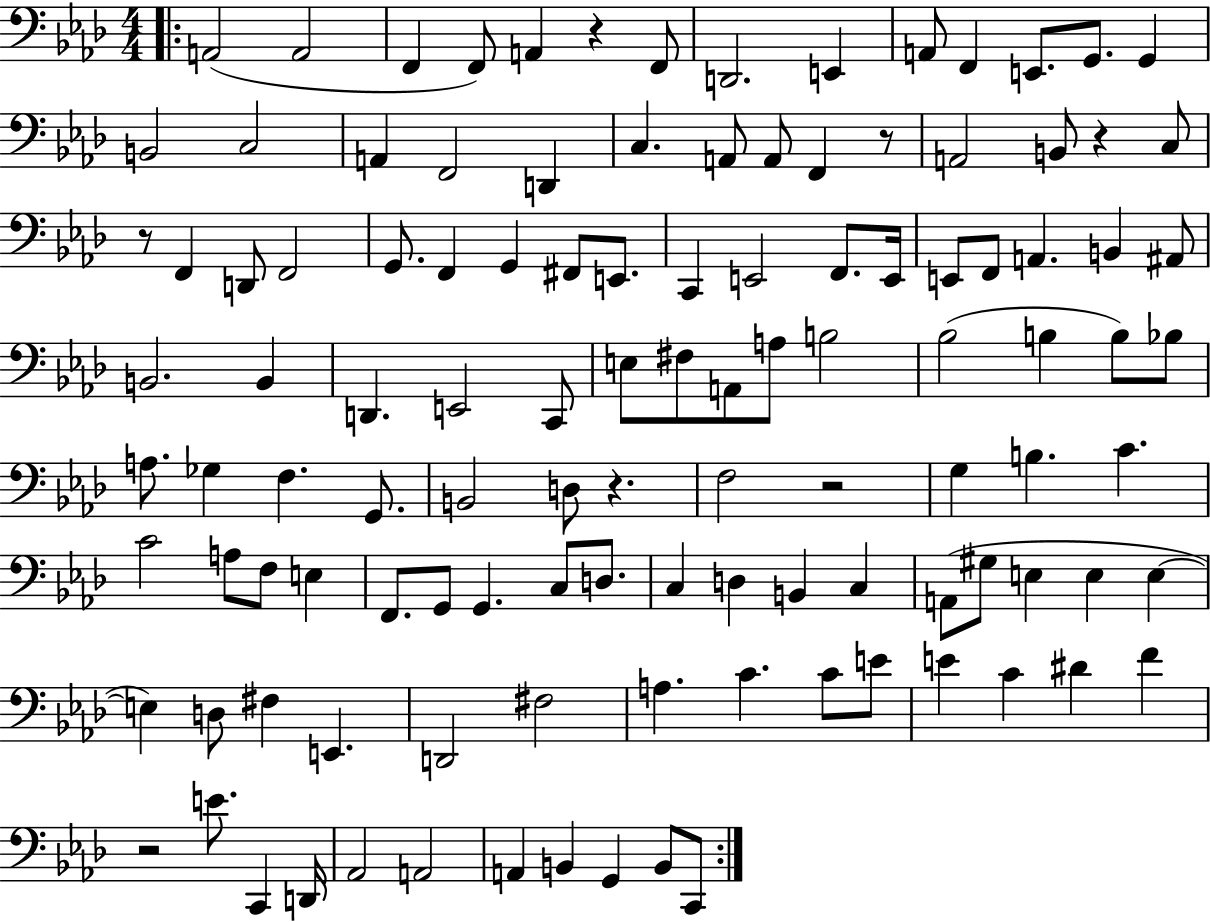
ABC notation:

X:1
T:
M:4/4
L:1/8
K:Ab clef=bass
|: (=A,,4 =A,,4 | F,,2 F,,) =A,,2 z2 F,, | =D,,6 =E,,2 | =A,, F,,2 =E,,3/2 G,,3/2 G,,2 |
=B,,4 C,4 | =A,,2 F,,4 =D,,2 | C,3 =A,, =A,, F,,2 z | =A,,4 =B,, z2 C, |
z F,,2 =D,, F,,4 | G,,3/2 F,,2 G,,2 ^F,, =E,,3/2 | C,,2 =E,,4 F,,3/2 =E,,/2 | =E,, F,, =A,,3 =B,,2 ^A,, |
=B,,6 =B,,2 | =D,,3 =E,,4 C,, | =E, ^F, =A,, =A, =B,4 | (B,4 =B,2 =B,) _B, |
=A,3/2 _G,2 F,3 =G,,3/2 | =B,,4 =D, z3 | F,4 z4 | G,2 =B,3 C3 |
C4 =A, F, =E,2 | F,,3/2 G,, G,,3 C, =D,3/2 | C,2 =D,2 =B,,2 C,2 | (=A,, ^G, =E,2 =E,2 =E,2- |
=E,2) =D, ^F,2 =E,,3 | =D,,4 ^F,4 | =A,3 C3 C =E | =E2 C2 ^D2 F2 |
z4 =E3/2 C,,2 =D,,/2 | A,,4 =A,,4 | =A,,2 =B,,2 G,,2 =B,, C,, :|